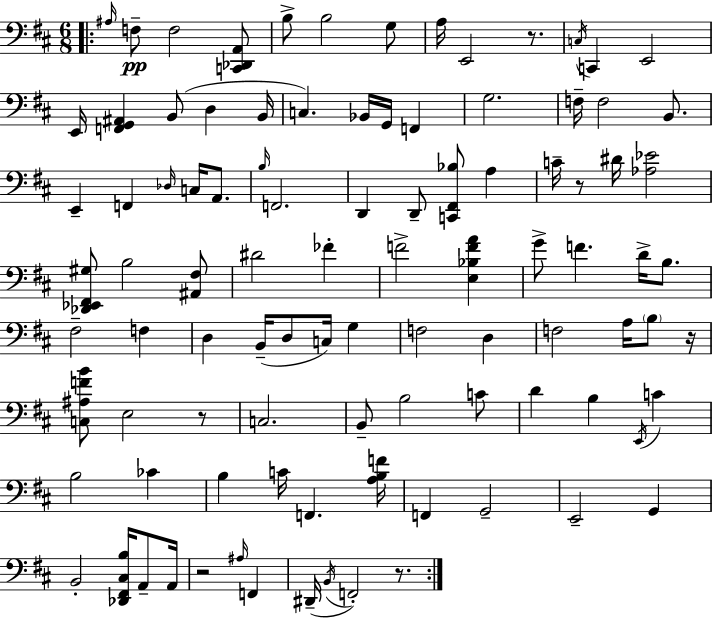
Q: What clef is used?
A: bass